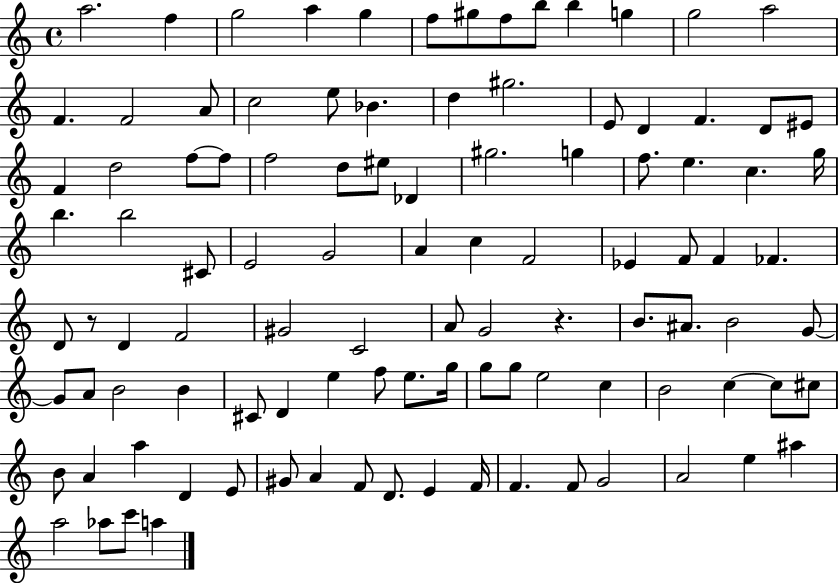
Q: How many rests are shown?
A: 2